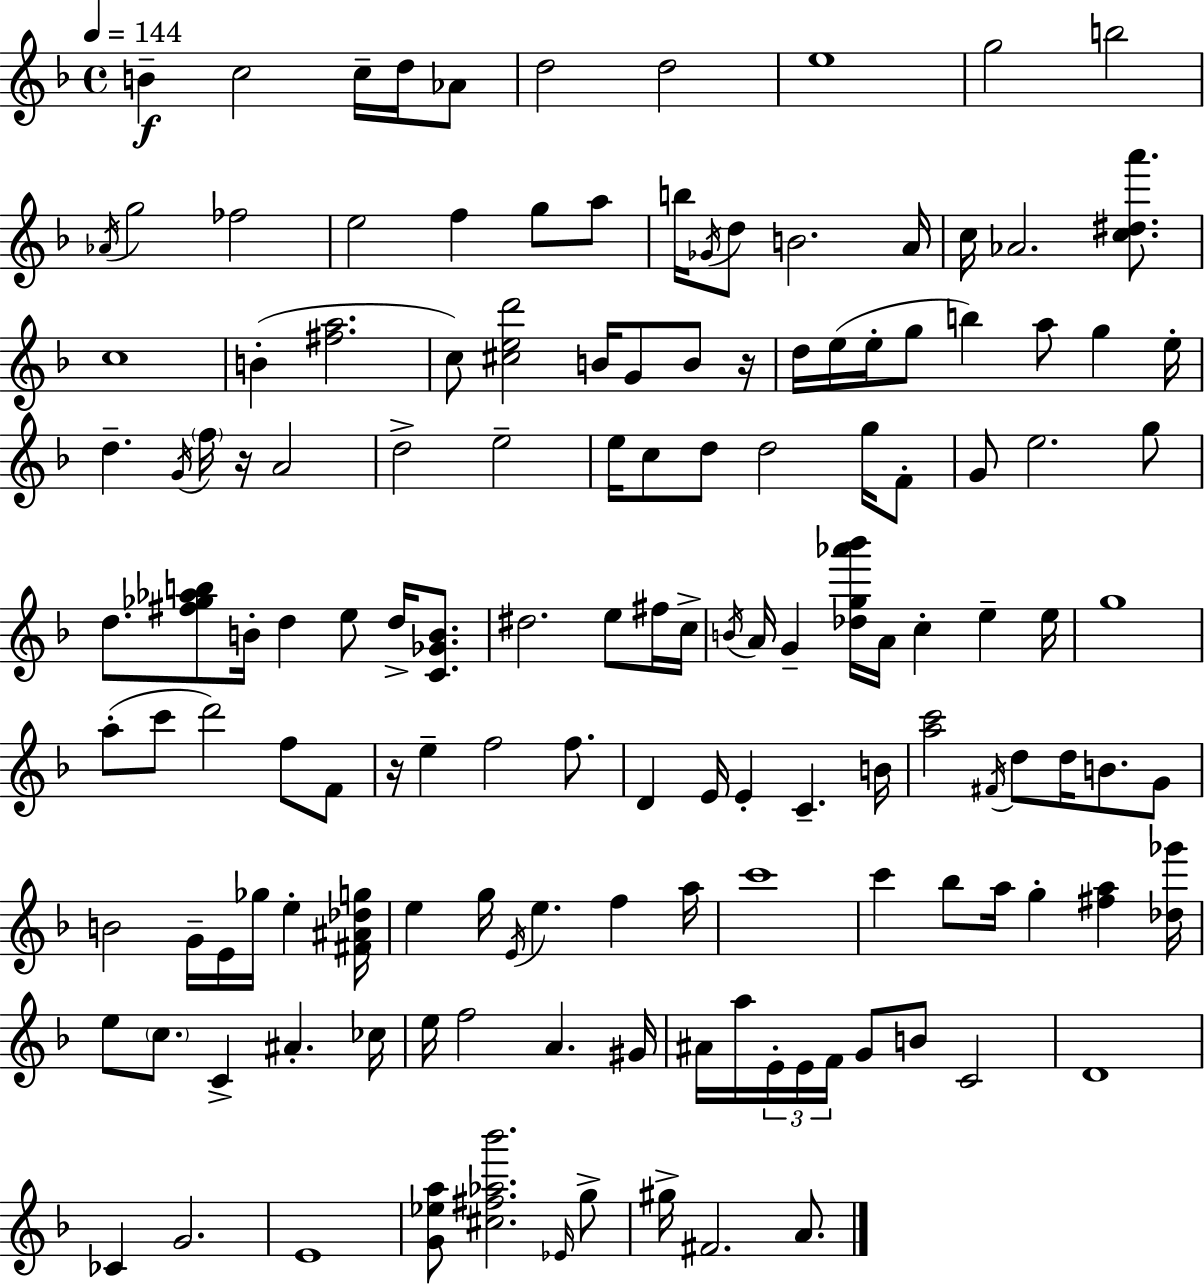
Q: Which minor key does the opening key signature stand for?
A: D minor